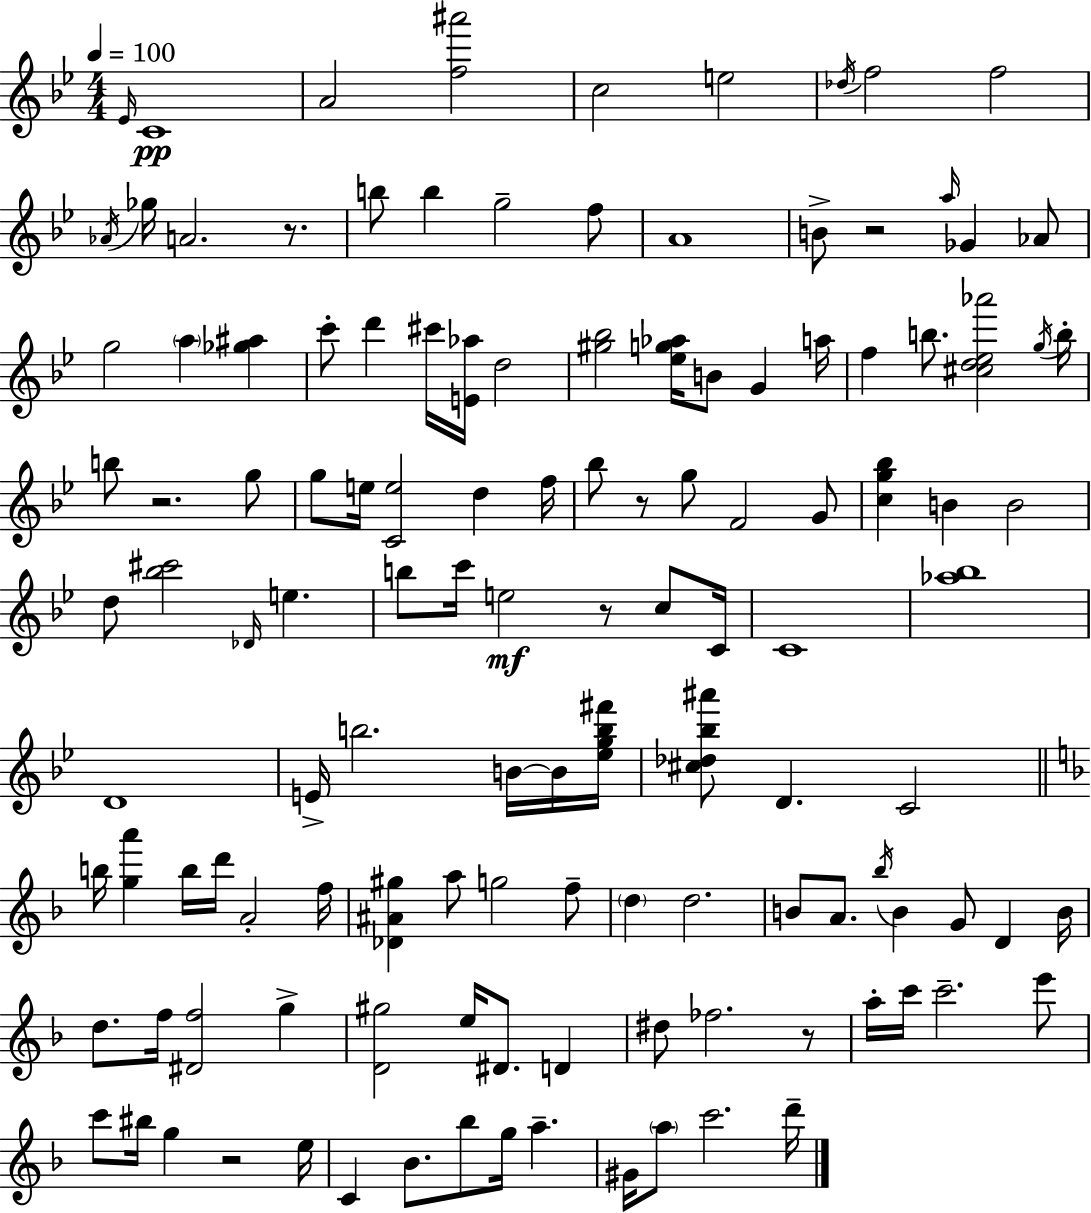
{
  \clef treble
  \numericTimeSignature
  \time 4/4
  \key bes \major
  \tempo 4 = 100
  \grace { ees'16 }\pp c'1 | a'2 <f'' ais'''>2 | c''2 e''2 | \acciaccatura { des''16 } f''2 f''2 | \break \acciaccatura { aes'16 } ges''16 a'2. r8. | b''8 b''4 g''2-- f''8 | a'1 | b'8-> r2 \grace { a''16 } ges'4 aes'8 | \break g''2 \parenthesize a''4 <ges'' ais''>4 | c'''8-. d'''4 cis'''16 <e' aes''>16 d''2 | <gis'' bes''>2 <ees'' g'' aes''>16 b'8 g'4 a''16 | f''4 b''8. <cis'' d'' ees'' aes'''>2 \acciaccatura { g''16 } b''16-. | \break b''8 r2. g''8 | g''8 e''16 <c' e''>2 d''4 f''16 | bes''8 r8 g''8 f'2 g'8 | <c'' g'' bes''>4 b'4 b'2 | \break d''8 <bes'' cis'''>2 \grace { des'16 } e''4. | b''8 c'''16 e''2\mf r8 c''8 c'16 | c'1 | <aes'' bes''>1 | \break d'1 | e'16-> b''2. b'16~ b'16 <ees'' g'' b'' fis'''>16 | <cis'' des'' bes'' ais'''>8 d'4. c'2 | \bar "||" \break \key f \major b''16 <g'' a'''>4 b''16 d'''16 a'2-. f''16 | <des' ais' gis''>4 a''8 g''2 f''8-- | \parenthesize d''4 d''2. | b'8 a'8. \acciaccatura { bes''16 } b'4 g'8 d'4 b'16 | \break d''8. f''16 <dis' f''>2 g''4-> | <d' gis''>2 e''16 dis'8. d'4 | dis''8 fes''2. r8 | a''16-. c'''16 c'''2.-- e'''8 | \break c'''8 bis''16 g''4 r2 e''16 | c'4 bes'8. bes''8 g''16 a''4.-- | gis'16 \parenthesize a''8 c'''2. d'''16-- | \bar "|."
}